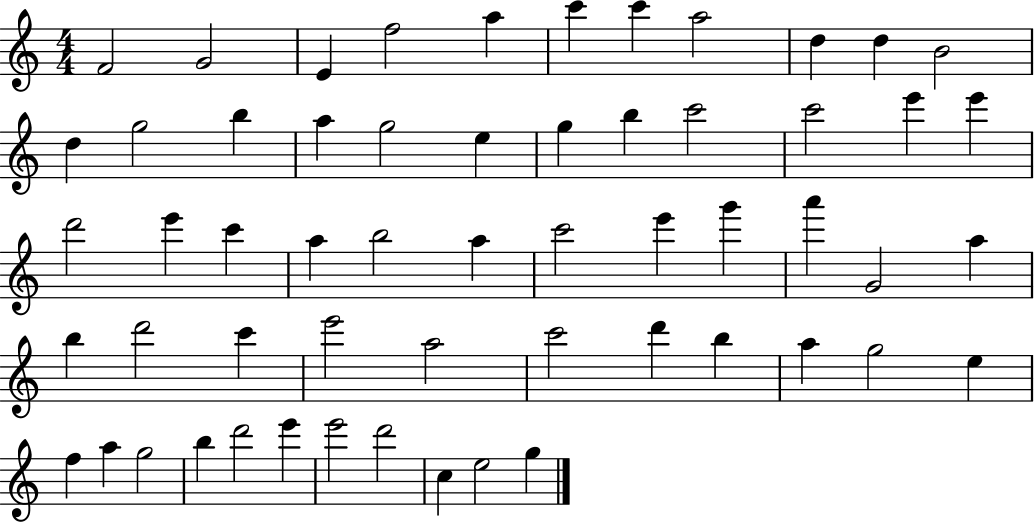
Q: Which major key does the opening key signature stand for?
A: C major